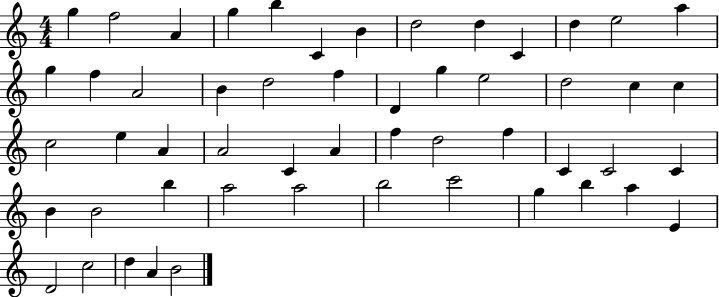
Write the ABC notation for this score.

X:1
T:
M:4/4
L:1/8
K:C
g2 f4 A2 | g2 b2 C2 B2 | d4 d2 C2 | d2 e4 a2 |
g2 f2 A4 | B2 d4 f2 | D2 g2 e4 | d4 c2 c2 |
c4 e2 A2 | A4 C2 A2 | f2 d4 f2 | C2 C4 C2 |
B2 B4 b2 | a4 a4 | b4 c'4 | g2 b2 a2 E2 |
D4 c4 | d2 A2 B4 |]